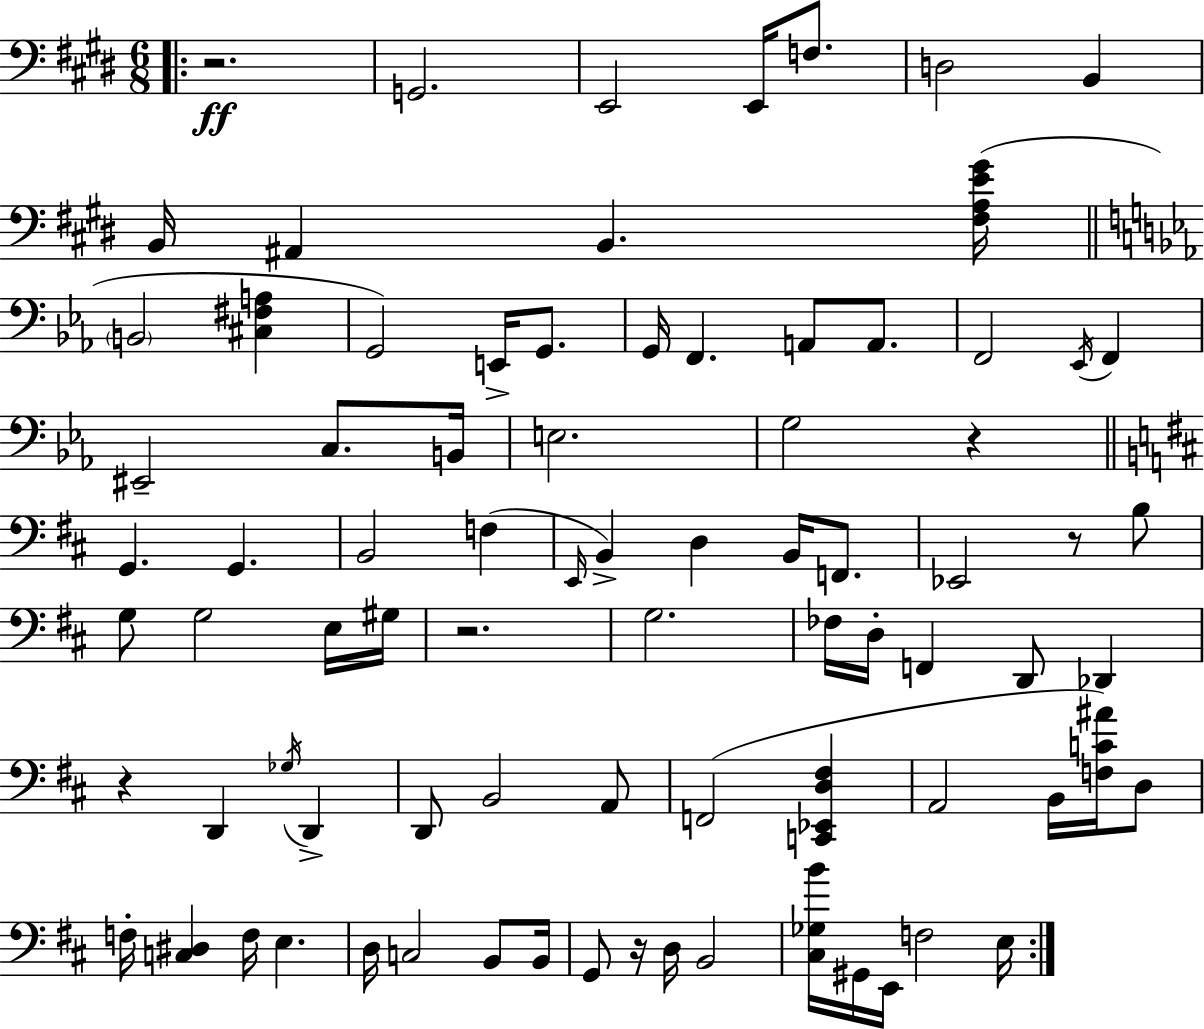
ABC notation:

X:1
T:
M:6/8
L:1/8
K:E clef=bass
|: !ff!z6 | =G,,6 | E,,4 E,,/2 =F,3/2 | =D,4 B,,2 |
B,,/2 ^A,,2 B,,3 ([F,=A,EG]/2 ||
K:Eb clef=bass
=B,,4 [^C,^F,=A,]2 | G,,4) !accent!=E,,/2 G,,3/2 | G,,/2 F,,3 =A,, =A,,3/2 | F,,4 {/E,,/2} F,,2 |
!tenuto!^E,,4 C,3/2 =B,,/2 | =E,6 | G,4 z2 ||
K:D clef=bass
G,,3 G,,3 | B,,4 (=F,2 | {E,,/2} !accent!B,,2) D,2 B,,/2 =F,,3/2 | _E,,4 z B, |
G, G,4 E,/2 ^G,/2 | z6 | G,6 | _F,/2 .D,/2 =F,,2 D,, _D,,2 |
z2 D,,2 {/_G,/2} !accent!D,,2 | D,, B,,4 A,, | (=F,,4 [=C,,_E,,D,^F,]2 | A,,4 B,,/2 [=F,=C^A]/2) D, |
.=F,/2 [=C,^D,]2 =F,/2 E,3 | D,/2 =C,4 B,, B,,/2 | G,, z/2 D,/2 B,,4 | [C,_G,B]/2 ^G,,/2 E,,/2 =F,4 E,/2 :|